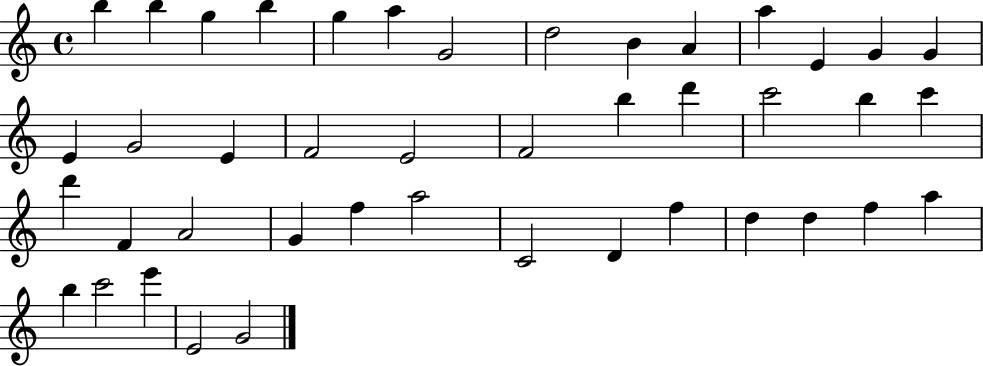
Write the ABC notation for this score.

X:1
T:
M:C
L:1/8
K:C
b2 b2 g2 b2 | g2 a2 G4 | d4 B2 A2 | a2 E2 G2 G2 |
E2 G4 E2 | F4 E4 | F4 b2 d'2 | c'4 b2 c'2 |
d'2 F2 A4 | G2 f2 a4 | C4 D2 f2 | d2 d2 f2 a2 |
b2 c'4 e'2 | E4 G4 |]